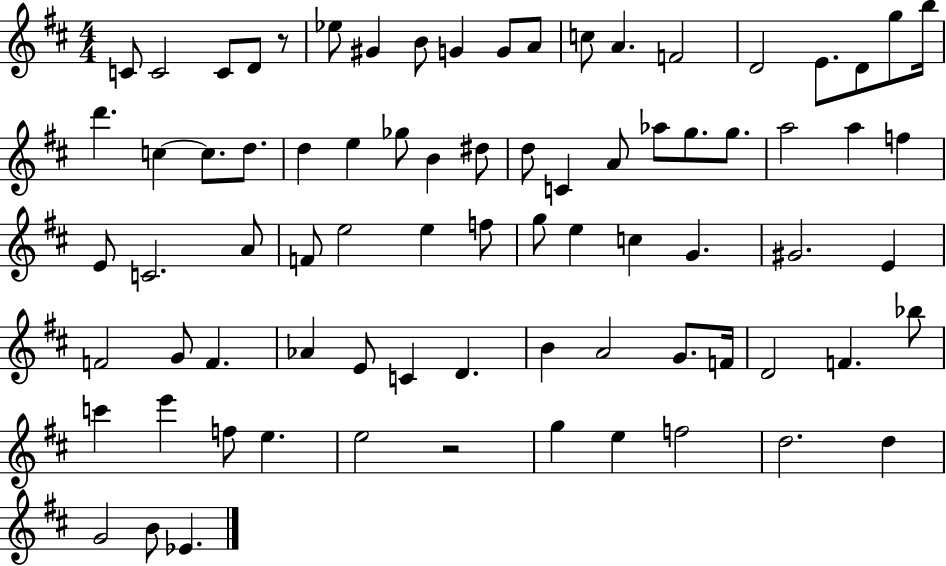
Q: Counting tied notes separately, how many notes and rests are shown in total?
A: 78